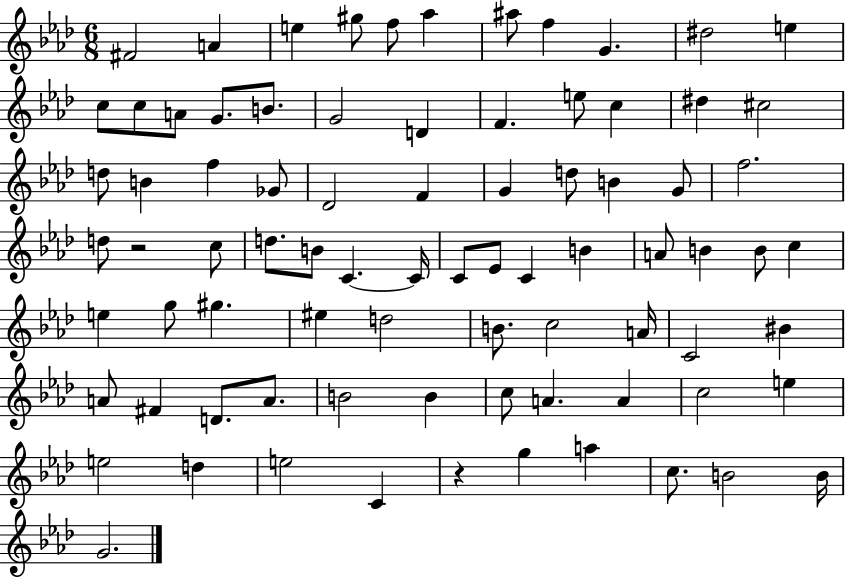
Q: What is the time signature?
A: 6/8